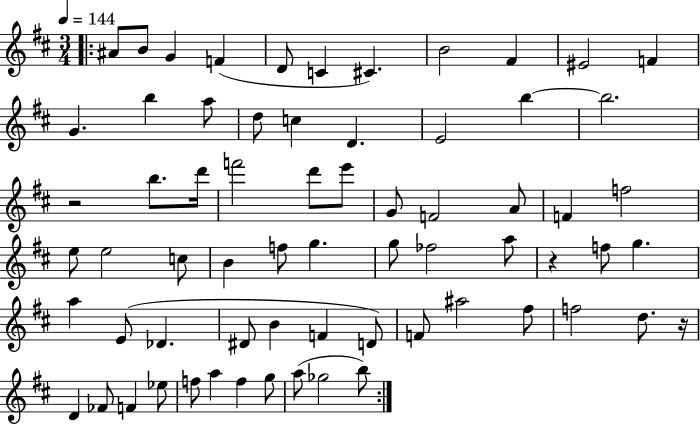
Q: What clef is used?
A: treble